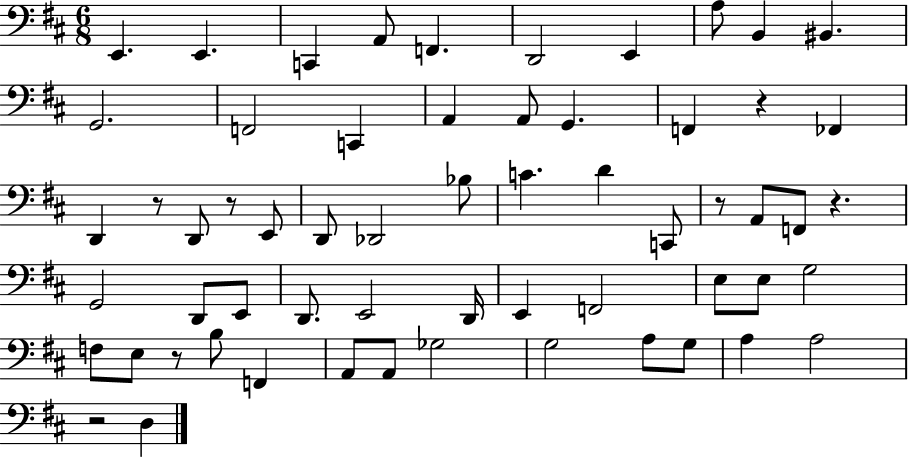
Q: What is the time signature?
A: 6/8